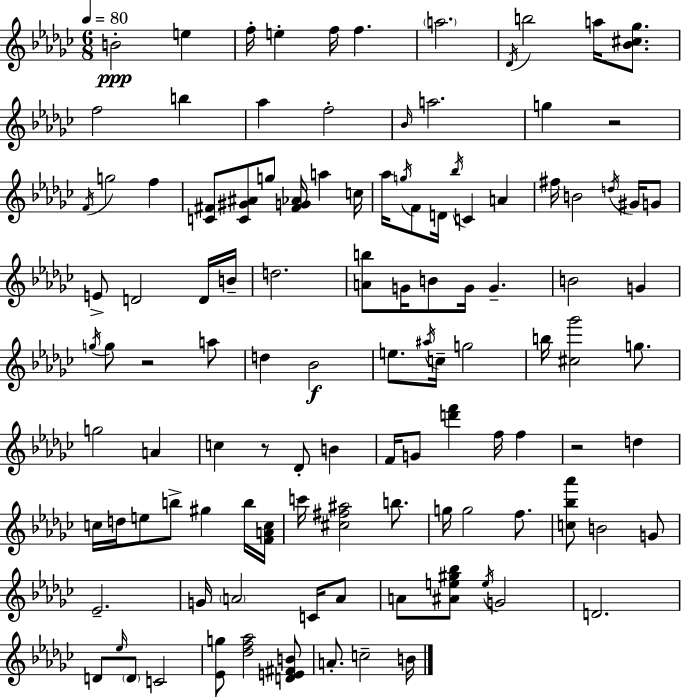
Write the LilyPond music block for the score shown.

{
  \clef treble
  \numericTimeSignature
  \time 6/8
  \key ees \minor
  \tempo 4 = 80
  b'2-.\ppp e''4 | f''16-. e''4-. f''16 f''4. | \parenthesize a''2. | \acciaccatura { des'16 } b''2 a''16 <bes' cis'' ges''>8. | \break f''2 b''4 | aes''4 f''2-. | \grace { bes'16 } a''2. | g''4 r2 | \break \acciaccatura { f'16 } g''2 f''4 | <c' fis'>8 <c' gis' ais'>8 g''8 <fis' g' aes'>16 a''4 c''16 | aes''16 \acciaccatura { g''16 } f'8 d'16 \acciaccatura { bes''16 } c'4 a'4 | fis''16 b'2 \acciaccatura { d''16 } gis'16 g'8 | \break e'8-> d'2 d'16 b'16-- | d''2. | <a' b''>8 g'16 b'8 g'16 g'4.-- | b'2 g'4 | \break \acciaccatura { g''16 } g''8 r2 a''8 | d''4 bes'2\f | e''8. \acciaccatura { ais''16 } c''16-- g''2 | b''16 <cis'' ges'''>2 g''8. | \break g''2 a'4 | c''4 r8 des'8-. b'4 | f'16 g'8 <d''' f'''>4 f''16 f''4 | r2 d''4 | \break c''16 d''16 e''8 b''8-> gis''4 b''16 <f' a' c''>16 | c'''16 <cis'' fis'' ais''>2 b''8. | g''16 g''2 f''8. | <c'' bes'' aes'''>8 b'2 g'8 | \break ees'2.-- | g'16 \parenthesize a'2 c'16 a'8 | a'8 <ais' e'' gis'' bes''>8 \acciaccatura { e''16 } g'2 | d'2. | \break d'8 \grace { ees''16 } \parenthesize d'8 c'2 | <ees' g''>8 <des'' f'' aes''>2 <d' e' fis' b'>8 | a'8.-. c''2-- b'16 | \bar "|."
}